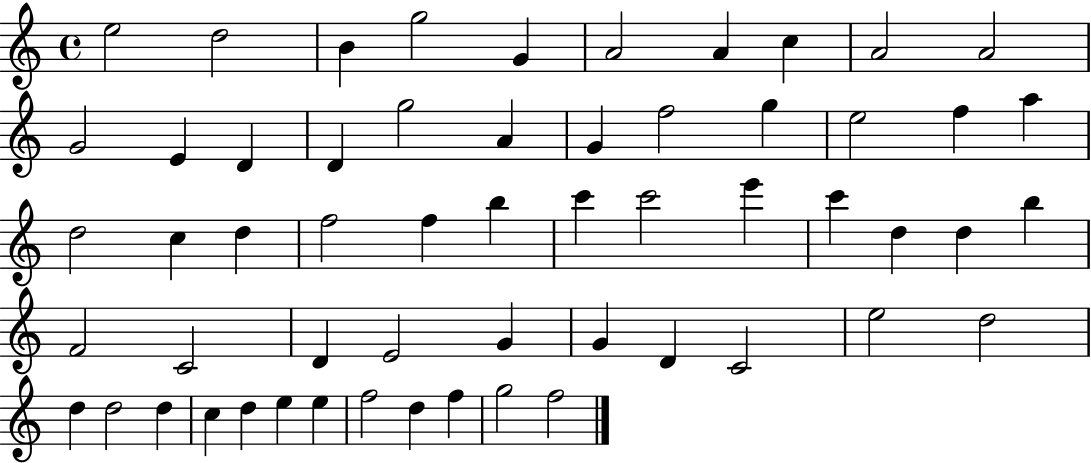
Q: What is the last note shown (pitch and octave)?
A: F5